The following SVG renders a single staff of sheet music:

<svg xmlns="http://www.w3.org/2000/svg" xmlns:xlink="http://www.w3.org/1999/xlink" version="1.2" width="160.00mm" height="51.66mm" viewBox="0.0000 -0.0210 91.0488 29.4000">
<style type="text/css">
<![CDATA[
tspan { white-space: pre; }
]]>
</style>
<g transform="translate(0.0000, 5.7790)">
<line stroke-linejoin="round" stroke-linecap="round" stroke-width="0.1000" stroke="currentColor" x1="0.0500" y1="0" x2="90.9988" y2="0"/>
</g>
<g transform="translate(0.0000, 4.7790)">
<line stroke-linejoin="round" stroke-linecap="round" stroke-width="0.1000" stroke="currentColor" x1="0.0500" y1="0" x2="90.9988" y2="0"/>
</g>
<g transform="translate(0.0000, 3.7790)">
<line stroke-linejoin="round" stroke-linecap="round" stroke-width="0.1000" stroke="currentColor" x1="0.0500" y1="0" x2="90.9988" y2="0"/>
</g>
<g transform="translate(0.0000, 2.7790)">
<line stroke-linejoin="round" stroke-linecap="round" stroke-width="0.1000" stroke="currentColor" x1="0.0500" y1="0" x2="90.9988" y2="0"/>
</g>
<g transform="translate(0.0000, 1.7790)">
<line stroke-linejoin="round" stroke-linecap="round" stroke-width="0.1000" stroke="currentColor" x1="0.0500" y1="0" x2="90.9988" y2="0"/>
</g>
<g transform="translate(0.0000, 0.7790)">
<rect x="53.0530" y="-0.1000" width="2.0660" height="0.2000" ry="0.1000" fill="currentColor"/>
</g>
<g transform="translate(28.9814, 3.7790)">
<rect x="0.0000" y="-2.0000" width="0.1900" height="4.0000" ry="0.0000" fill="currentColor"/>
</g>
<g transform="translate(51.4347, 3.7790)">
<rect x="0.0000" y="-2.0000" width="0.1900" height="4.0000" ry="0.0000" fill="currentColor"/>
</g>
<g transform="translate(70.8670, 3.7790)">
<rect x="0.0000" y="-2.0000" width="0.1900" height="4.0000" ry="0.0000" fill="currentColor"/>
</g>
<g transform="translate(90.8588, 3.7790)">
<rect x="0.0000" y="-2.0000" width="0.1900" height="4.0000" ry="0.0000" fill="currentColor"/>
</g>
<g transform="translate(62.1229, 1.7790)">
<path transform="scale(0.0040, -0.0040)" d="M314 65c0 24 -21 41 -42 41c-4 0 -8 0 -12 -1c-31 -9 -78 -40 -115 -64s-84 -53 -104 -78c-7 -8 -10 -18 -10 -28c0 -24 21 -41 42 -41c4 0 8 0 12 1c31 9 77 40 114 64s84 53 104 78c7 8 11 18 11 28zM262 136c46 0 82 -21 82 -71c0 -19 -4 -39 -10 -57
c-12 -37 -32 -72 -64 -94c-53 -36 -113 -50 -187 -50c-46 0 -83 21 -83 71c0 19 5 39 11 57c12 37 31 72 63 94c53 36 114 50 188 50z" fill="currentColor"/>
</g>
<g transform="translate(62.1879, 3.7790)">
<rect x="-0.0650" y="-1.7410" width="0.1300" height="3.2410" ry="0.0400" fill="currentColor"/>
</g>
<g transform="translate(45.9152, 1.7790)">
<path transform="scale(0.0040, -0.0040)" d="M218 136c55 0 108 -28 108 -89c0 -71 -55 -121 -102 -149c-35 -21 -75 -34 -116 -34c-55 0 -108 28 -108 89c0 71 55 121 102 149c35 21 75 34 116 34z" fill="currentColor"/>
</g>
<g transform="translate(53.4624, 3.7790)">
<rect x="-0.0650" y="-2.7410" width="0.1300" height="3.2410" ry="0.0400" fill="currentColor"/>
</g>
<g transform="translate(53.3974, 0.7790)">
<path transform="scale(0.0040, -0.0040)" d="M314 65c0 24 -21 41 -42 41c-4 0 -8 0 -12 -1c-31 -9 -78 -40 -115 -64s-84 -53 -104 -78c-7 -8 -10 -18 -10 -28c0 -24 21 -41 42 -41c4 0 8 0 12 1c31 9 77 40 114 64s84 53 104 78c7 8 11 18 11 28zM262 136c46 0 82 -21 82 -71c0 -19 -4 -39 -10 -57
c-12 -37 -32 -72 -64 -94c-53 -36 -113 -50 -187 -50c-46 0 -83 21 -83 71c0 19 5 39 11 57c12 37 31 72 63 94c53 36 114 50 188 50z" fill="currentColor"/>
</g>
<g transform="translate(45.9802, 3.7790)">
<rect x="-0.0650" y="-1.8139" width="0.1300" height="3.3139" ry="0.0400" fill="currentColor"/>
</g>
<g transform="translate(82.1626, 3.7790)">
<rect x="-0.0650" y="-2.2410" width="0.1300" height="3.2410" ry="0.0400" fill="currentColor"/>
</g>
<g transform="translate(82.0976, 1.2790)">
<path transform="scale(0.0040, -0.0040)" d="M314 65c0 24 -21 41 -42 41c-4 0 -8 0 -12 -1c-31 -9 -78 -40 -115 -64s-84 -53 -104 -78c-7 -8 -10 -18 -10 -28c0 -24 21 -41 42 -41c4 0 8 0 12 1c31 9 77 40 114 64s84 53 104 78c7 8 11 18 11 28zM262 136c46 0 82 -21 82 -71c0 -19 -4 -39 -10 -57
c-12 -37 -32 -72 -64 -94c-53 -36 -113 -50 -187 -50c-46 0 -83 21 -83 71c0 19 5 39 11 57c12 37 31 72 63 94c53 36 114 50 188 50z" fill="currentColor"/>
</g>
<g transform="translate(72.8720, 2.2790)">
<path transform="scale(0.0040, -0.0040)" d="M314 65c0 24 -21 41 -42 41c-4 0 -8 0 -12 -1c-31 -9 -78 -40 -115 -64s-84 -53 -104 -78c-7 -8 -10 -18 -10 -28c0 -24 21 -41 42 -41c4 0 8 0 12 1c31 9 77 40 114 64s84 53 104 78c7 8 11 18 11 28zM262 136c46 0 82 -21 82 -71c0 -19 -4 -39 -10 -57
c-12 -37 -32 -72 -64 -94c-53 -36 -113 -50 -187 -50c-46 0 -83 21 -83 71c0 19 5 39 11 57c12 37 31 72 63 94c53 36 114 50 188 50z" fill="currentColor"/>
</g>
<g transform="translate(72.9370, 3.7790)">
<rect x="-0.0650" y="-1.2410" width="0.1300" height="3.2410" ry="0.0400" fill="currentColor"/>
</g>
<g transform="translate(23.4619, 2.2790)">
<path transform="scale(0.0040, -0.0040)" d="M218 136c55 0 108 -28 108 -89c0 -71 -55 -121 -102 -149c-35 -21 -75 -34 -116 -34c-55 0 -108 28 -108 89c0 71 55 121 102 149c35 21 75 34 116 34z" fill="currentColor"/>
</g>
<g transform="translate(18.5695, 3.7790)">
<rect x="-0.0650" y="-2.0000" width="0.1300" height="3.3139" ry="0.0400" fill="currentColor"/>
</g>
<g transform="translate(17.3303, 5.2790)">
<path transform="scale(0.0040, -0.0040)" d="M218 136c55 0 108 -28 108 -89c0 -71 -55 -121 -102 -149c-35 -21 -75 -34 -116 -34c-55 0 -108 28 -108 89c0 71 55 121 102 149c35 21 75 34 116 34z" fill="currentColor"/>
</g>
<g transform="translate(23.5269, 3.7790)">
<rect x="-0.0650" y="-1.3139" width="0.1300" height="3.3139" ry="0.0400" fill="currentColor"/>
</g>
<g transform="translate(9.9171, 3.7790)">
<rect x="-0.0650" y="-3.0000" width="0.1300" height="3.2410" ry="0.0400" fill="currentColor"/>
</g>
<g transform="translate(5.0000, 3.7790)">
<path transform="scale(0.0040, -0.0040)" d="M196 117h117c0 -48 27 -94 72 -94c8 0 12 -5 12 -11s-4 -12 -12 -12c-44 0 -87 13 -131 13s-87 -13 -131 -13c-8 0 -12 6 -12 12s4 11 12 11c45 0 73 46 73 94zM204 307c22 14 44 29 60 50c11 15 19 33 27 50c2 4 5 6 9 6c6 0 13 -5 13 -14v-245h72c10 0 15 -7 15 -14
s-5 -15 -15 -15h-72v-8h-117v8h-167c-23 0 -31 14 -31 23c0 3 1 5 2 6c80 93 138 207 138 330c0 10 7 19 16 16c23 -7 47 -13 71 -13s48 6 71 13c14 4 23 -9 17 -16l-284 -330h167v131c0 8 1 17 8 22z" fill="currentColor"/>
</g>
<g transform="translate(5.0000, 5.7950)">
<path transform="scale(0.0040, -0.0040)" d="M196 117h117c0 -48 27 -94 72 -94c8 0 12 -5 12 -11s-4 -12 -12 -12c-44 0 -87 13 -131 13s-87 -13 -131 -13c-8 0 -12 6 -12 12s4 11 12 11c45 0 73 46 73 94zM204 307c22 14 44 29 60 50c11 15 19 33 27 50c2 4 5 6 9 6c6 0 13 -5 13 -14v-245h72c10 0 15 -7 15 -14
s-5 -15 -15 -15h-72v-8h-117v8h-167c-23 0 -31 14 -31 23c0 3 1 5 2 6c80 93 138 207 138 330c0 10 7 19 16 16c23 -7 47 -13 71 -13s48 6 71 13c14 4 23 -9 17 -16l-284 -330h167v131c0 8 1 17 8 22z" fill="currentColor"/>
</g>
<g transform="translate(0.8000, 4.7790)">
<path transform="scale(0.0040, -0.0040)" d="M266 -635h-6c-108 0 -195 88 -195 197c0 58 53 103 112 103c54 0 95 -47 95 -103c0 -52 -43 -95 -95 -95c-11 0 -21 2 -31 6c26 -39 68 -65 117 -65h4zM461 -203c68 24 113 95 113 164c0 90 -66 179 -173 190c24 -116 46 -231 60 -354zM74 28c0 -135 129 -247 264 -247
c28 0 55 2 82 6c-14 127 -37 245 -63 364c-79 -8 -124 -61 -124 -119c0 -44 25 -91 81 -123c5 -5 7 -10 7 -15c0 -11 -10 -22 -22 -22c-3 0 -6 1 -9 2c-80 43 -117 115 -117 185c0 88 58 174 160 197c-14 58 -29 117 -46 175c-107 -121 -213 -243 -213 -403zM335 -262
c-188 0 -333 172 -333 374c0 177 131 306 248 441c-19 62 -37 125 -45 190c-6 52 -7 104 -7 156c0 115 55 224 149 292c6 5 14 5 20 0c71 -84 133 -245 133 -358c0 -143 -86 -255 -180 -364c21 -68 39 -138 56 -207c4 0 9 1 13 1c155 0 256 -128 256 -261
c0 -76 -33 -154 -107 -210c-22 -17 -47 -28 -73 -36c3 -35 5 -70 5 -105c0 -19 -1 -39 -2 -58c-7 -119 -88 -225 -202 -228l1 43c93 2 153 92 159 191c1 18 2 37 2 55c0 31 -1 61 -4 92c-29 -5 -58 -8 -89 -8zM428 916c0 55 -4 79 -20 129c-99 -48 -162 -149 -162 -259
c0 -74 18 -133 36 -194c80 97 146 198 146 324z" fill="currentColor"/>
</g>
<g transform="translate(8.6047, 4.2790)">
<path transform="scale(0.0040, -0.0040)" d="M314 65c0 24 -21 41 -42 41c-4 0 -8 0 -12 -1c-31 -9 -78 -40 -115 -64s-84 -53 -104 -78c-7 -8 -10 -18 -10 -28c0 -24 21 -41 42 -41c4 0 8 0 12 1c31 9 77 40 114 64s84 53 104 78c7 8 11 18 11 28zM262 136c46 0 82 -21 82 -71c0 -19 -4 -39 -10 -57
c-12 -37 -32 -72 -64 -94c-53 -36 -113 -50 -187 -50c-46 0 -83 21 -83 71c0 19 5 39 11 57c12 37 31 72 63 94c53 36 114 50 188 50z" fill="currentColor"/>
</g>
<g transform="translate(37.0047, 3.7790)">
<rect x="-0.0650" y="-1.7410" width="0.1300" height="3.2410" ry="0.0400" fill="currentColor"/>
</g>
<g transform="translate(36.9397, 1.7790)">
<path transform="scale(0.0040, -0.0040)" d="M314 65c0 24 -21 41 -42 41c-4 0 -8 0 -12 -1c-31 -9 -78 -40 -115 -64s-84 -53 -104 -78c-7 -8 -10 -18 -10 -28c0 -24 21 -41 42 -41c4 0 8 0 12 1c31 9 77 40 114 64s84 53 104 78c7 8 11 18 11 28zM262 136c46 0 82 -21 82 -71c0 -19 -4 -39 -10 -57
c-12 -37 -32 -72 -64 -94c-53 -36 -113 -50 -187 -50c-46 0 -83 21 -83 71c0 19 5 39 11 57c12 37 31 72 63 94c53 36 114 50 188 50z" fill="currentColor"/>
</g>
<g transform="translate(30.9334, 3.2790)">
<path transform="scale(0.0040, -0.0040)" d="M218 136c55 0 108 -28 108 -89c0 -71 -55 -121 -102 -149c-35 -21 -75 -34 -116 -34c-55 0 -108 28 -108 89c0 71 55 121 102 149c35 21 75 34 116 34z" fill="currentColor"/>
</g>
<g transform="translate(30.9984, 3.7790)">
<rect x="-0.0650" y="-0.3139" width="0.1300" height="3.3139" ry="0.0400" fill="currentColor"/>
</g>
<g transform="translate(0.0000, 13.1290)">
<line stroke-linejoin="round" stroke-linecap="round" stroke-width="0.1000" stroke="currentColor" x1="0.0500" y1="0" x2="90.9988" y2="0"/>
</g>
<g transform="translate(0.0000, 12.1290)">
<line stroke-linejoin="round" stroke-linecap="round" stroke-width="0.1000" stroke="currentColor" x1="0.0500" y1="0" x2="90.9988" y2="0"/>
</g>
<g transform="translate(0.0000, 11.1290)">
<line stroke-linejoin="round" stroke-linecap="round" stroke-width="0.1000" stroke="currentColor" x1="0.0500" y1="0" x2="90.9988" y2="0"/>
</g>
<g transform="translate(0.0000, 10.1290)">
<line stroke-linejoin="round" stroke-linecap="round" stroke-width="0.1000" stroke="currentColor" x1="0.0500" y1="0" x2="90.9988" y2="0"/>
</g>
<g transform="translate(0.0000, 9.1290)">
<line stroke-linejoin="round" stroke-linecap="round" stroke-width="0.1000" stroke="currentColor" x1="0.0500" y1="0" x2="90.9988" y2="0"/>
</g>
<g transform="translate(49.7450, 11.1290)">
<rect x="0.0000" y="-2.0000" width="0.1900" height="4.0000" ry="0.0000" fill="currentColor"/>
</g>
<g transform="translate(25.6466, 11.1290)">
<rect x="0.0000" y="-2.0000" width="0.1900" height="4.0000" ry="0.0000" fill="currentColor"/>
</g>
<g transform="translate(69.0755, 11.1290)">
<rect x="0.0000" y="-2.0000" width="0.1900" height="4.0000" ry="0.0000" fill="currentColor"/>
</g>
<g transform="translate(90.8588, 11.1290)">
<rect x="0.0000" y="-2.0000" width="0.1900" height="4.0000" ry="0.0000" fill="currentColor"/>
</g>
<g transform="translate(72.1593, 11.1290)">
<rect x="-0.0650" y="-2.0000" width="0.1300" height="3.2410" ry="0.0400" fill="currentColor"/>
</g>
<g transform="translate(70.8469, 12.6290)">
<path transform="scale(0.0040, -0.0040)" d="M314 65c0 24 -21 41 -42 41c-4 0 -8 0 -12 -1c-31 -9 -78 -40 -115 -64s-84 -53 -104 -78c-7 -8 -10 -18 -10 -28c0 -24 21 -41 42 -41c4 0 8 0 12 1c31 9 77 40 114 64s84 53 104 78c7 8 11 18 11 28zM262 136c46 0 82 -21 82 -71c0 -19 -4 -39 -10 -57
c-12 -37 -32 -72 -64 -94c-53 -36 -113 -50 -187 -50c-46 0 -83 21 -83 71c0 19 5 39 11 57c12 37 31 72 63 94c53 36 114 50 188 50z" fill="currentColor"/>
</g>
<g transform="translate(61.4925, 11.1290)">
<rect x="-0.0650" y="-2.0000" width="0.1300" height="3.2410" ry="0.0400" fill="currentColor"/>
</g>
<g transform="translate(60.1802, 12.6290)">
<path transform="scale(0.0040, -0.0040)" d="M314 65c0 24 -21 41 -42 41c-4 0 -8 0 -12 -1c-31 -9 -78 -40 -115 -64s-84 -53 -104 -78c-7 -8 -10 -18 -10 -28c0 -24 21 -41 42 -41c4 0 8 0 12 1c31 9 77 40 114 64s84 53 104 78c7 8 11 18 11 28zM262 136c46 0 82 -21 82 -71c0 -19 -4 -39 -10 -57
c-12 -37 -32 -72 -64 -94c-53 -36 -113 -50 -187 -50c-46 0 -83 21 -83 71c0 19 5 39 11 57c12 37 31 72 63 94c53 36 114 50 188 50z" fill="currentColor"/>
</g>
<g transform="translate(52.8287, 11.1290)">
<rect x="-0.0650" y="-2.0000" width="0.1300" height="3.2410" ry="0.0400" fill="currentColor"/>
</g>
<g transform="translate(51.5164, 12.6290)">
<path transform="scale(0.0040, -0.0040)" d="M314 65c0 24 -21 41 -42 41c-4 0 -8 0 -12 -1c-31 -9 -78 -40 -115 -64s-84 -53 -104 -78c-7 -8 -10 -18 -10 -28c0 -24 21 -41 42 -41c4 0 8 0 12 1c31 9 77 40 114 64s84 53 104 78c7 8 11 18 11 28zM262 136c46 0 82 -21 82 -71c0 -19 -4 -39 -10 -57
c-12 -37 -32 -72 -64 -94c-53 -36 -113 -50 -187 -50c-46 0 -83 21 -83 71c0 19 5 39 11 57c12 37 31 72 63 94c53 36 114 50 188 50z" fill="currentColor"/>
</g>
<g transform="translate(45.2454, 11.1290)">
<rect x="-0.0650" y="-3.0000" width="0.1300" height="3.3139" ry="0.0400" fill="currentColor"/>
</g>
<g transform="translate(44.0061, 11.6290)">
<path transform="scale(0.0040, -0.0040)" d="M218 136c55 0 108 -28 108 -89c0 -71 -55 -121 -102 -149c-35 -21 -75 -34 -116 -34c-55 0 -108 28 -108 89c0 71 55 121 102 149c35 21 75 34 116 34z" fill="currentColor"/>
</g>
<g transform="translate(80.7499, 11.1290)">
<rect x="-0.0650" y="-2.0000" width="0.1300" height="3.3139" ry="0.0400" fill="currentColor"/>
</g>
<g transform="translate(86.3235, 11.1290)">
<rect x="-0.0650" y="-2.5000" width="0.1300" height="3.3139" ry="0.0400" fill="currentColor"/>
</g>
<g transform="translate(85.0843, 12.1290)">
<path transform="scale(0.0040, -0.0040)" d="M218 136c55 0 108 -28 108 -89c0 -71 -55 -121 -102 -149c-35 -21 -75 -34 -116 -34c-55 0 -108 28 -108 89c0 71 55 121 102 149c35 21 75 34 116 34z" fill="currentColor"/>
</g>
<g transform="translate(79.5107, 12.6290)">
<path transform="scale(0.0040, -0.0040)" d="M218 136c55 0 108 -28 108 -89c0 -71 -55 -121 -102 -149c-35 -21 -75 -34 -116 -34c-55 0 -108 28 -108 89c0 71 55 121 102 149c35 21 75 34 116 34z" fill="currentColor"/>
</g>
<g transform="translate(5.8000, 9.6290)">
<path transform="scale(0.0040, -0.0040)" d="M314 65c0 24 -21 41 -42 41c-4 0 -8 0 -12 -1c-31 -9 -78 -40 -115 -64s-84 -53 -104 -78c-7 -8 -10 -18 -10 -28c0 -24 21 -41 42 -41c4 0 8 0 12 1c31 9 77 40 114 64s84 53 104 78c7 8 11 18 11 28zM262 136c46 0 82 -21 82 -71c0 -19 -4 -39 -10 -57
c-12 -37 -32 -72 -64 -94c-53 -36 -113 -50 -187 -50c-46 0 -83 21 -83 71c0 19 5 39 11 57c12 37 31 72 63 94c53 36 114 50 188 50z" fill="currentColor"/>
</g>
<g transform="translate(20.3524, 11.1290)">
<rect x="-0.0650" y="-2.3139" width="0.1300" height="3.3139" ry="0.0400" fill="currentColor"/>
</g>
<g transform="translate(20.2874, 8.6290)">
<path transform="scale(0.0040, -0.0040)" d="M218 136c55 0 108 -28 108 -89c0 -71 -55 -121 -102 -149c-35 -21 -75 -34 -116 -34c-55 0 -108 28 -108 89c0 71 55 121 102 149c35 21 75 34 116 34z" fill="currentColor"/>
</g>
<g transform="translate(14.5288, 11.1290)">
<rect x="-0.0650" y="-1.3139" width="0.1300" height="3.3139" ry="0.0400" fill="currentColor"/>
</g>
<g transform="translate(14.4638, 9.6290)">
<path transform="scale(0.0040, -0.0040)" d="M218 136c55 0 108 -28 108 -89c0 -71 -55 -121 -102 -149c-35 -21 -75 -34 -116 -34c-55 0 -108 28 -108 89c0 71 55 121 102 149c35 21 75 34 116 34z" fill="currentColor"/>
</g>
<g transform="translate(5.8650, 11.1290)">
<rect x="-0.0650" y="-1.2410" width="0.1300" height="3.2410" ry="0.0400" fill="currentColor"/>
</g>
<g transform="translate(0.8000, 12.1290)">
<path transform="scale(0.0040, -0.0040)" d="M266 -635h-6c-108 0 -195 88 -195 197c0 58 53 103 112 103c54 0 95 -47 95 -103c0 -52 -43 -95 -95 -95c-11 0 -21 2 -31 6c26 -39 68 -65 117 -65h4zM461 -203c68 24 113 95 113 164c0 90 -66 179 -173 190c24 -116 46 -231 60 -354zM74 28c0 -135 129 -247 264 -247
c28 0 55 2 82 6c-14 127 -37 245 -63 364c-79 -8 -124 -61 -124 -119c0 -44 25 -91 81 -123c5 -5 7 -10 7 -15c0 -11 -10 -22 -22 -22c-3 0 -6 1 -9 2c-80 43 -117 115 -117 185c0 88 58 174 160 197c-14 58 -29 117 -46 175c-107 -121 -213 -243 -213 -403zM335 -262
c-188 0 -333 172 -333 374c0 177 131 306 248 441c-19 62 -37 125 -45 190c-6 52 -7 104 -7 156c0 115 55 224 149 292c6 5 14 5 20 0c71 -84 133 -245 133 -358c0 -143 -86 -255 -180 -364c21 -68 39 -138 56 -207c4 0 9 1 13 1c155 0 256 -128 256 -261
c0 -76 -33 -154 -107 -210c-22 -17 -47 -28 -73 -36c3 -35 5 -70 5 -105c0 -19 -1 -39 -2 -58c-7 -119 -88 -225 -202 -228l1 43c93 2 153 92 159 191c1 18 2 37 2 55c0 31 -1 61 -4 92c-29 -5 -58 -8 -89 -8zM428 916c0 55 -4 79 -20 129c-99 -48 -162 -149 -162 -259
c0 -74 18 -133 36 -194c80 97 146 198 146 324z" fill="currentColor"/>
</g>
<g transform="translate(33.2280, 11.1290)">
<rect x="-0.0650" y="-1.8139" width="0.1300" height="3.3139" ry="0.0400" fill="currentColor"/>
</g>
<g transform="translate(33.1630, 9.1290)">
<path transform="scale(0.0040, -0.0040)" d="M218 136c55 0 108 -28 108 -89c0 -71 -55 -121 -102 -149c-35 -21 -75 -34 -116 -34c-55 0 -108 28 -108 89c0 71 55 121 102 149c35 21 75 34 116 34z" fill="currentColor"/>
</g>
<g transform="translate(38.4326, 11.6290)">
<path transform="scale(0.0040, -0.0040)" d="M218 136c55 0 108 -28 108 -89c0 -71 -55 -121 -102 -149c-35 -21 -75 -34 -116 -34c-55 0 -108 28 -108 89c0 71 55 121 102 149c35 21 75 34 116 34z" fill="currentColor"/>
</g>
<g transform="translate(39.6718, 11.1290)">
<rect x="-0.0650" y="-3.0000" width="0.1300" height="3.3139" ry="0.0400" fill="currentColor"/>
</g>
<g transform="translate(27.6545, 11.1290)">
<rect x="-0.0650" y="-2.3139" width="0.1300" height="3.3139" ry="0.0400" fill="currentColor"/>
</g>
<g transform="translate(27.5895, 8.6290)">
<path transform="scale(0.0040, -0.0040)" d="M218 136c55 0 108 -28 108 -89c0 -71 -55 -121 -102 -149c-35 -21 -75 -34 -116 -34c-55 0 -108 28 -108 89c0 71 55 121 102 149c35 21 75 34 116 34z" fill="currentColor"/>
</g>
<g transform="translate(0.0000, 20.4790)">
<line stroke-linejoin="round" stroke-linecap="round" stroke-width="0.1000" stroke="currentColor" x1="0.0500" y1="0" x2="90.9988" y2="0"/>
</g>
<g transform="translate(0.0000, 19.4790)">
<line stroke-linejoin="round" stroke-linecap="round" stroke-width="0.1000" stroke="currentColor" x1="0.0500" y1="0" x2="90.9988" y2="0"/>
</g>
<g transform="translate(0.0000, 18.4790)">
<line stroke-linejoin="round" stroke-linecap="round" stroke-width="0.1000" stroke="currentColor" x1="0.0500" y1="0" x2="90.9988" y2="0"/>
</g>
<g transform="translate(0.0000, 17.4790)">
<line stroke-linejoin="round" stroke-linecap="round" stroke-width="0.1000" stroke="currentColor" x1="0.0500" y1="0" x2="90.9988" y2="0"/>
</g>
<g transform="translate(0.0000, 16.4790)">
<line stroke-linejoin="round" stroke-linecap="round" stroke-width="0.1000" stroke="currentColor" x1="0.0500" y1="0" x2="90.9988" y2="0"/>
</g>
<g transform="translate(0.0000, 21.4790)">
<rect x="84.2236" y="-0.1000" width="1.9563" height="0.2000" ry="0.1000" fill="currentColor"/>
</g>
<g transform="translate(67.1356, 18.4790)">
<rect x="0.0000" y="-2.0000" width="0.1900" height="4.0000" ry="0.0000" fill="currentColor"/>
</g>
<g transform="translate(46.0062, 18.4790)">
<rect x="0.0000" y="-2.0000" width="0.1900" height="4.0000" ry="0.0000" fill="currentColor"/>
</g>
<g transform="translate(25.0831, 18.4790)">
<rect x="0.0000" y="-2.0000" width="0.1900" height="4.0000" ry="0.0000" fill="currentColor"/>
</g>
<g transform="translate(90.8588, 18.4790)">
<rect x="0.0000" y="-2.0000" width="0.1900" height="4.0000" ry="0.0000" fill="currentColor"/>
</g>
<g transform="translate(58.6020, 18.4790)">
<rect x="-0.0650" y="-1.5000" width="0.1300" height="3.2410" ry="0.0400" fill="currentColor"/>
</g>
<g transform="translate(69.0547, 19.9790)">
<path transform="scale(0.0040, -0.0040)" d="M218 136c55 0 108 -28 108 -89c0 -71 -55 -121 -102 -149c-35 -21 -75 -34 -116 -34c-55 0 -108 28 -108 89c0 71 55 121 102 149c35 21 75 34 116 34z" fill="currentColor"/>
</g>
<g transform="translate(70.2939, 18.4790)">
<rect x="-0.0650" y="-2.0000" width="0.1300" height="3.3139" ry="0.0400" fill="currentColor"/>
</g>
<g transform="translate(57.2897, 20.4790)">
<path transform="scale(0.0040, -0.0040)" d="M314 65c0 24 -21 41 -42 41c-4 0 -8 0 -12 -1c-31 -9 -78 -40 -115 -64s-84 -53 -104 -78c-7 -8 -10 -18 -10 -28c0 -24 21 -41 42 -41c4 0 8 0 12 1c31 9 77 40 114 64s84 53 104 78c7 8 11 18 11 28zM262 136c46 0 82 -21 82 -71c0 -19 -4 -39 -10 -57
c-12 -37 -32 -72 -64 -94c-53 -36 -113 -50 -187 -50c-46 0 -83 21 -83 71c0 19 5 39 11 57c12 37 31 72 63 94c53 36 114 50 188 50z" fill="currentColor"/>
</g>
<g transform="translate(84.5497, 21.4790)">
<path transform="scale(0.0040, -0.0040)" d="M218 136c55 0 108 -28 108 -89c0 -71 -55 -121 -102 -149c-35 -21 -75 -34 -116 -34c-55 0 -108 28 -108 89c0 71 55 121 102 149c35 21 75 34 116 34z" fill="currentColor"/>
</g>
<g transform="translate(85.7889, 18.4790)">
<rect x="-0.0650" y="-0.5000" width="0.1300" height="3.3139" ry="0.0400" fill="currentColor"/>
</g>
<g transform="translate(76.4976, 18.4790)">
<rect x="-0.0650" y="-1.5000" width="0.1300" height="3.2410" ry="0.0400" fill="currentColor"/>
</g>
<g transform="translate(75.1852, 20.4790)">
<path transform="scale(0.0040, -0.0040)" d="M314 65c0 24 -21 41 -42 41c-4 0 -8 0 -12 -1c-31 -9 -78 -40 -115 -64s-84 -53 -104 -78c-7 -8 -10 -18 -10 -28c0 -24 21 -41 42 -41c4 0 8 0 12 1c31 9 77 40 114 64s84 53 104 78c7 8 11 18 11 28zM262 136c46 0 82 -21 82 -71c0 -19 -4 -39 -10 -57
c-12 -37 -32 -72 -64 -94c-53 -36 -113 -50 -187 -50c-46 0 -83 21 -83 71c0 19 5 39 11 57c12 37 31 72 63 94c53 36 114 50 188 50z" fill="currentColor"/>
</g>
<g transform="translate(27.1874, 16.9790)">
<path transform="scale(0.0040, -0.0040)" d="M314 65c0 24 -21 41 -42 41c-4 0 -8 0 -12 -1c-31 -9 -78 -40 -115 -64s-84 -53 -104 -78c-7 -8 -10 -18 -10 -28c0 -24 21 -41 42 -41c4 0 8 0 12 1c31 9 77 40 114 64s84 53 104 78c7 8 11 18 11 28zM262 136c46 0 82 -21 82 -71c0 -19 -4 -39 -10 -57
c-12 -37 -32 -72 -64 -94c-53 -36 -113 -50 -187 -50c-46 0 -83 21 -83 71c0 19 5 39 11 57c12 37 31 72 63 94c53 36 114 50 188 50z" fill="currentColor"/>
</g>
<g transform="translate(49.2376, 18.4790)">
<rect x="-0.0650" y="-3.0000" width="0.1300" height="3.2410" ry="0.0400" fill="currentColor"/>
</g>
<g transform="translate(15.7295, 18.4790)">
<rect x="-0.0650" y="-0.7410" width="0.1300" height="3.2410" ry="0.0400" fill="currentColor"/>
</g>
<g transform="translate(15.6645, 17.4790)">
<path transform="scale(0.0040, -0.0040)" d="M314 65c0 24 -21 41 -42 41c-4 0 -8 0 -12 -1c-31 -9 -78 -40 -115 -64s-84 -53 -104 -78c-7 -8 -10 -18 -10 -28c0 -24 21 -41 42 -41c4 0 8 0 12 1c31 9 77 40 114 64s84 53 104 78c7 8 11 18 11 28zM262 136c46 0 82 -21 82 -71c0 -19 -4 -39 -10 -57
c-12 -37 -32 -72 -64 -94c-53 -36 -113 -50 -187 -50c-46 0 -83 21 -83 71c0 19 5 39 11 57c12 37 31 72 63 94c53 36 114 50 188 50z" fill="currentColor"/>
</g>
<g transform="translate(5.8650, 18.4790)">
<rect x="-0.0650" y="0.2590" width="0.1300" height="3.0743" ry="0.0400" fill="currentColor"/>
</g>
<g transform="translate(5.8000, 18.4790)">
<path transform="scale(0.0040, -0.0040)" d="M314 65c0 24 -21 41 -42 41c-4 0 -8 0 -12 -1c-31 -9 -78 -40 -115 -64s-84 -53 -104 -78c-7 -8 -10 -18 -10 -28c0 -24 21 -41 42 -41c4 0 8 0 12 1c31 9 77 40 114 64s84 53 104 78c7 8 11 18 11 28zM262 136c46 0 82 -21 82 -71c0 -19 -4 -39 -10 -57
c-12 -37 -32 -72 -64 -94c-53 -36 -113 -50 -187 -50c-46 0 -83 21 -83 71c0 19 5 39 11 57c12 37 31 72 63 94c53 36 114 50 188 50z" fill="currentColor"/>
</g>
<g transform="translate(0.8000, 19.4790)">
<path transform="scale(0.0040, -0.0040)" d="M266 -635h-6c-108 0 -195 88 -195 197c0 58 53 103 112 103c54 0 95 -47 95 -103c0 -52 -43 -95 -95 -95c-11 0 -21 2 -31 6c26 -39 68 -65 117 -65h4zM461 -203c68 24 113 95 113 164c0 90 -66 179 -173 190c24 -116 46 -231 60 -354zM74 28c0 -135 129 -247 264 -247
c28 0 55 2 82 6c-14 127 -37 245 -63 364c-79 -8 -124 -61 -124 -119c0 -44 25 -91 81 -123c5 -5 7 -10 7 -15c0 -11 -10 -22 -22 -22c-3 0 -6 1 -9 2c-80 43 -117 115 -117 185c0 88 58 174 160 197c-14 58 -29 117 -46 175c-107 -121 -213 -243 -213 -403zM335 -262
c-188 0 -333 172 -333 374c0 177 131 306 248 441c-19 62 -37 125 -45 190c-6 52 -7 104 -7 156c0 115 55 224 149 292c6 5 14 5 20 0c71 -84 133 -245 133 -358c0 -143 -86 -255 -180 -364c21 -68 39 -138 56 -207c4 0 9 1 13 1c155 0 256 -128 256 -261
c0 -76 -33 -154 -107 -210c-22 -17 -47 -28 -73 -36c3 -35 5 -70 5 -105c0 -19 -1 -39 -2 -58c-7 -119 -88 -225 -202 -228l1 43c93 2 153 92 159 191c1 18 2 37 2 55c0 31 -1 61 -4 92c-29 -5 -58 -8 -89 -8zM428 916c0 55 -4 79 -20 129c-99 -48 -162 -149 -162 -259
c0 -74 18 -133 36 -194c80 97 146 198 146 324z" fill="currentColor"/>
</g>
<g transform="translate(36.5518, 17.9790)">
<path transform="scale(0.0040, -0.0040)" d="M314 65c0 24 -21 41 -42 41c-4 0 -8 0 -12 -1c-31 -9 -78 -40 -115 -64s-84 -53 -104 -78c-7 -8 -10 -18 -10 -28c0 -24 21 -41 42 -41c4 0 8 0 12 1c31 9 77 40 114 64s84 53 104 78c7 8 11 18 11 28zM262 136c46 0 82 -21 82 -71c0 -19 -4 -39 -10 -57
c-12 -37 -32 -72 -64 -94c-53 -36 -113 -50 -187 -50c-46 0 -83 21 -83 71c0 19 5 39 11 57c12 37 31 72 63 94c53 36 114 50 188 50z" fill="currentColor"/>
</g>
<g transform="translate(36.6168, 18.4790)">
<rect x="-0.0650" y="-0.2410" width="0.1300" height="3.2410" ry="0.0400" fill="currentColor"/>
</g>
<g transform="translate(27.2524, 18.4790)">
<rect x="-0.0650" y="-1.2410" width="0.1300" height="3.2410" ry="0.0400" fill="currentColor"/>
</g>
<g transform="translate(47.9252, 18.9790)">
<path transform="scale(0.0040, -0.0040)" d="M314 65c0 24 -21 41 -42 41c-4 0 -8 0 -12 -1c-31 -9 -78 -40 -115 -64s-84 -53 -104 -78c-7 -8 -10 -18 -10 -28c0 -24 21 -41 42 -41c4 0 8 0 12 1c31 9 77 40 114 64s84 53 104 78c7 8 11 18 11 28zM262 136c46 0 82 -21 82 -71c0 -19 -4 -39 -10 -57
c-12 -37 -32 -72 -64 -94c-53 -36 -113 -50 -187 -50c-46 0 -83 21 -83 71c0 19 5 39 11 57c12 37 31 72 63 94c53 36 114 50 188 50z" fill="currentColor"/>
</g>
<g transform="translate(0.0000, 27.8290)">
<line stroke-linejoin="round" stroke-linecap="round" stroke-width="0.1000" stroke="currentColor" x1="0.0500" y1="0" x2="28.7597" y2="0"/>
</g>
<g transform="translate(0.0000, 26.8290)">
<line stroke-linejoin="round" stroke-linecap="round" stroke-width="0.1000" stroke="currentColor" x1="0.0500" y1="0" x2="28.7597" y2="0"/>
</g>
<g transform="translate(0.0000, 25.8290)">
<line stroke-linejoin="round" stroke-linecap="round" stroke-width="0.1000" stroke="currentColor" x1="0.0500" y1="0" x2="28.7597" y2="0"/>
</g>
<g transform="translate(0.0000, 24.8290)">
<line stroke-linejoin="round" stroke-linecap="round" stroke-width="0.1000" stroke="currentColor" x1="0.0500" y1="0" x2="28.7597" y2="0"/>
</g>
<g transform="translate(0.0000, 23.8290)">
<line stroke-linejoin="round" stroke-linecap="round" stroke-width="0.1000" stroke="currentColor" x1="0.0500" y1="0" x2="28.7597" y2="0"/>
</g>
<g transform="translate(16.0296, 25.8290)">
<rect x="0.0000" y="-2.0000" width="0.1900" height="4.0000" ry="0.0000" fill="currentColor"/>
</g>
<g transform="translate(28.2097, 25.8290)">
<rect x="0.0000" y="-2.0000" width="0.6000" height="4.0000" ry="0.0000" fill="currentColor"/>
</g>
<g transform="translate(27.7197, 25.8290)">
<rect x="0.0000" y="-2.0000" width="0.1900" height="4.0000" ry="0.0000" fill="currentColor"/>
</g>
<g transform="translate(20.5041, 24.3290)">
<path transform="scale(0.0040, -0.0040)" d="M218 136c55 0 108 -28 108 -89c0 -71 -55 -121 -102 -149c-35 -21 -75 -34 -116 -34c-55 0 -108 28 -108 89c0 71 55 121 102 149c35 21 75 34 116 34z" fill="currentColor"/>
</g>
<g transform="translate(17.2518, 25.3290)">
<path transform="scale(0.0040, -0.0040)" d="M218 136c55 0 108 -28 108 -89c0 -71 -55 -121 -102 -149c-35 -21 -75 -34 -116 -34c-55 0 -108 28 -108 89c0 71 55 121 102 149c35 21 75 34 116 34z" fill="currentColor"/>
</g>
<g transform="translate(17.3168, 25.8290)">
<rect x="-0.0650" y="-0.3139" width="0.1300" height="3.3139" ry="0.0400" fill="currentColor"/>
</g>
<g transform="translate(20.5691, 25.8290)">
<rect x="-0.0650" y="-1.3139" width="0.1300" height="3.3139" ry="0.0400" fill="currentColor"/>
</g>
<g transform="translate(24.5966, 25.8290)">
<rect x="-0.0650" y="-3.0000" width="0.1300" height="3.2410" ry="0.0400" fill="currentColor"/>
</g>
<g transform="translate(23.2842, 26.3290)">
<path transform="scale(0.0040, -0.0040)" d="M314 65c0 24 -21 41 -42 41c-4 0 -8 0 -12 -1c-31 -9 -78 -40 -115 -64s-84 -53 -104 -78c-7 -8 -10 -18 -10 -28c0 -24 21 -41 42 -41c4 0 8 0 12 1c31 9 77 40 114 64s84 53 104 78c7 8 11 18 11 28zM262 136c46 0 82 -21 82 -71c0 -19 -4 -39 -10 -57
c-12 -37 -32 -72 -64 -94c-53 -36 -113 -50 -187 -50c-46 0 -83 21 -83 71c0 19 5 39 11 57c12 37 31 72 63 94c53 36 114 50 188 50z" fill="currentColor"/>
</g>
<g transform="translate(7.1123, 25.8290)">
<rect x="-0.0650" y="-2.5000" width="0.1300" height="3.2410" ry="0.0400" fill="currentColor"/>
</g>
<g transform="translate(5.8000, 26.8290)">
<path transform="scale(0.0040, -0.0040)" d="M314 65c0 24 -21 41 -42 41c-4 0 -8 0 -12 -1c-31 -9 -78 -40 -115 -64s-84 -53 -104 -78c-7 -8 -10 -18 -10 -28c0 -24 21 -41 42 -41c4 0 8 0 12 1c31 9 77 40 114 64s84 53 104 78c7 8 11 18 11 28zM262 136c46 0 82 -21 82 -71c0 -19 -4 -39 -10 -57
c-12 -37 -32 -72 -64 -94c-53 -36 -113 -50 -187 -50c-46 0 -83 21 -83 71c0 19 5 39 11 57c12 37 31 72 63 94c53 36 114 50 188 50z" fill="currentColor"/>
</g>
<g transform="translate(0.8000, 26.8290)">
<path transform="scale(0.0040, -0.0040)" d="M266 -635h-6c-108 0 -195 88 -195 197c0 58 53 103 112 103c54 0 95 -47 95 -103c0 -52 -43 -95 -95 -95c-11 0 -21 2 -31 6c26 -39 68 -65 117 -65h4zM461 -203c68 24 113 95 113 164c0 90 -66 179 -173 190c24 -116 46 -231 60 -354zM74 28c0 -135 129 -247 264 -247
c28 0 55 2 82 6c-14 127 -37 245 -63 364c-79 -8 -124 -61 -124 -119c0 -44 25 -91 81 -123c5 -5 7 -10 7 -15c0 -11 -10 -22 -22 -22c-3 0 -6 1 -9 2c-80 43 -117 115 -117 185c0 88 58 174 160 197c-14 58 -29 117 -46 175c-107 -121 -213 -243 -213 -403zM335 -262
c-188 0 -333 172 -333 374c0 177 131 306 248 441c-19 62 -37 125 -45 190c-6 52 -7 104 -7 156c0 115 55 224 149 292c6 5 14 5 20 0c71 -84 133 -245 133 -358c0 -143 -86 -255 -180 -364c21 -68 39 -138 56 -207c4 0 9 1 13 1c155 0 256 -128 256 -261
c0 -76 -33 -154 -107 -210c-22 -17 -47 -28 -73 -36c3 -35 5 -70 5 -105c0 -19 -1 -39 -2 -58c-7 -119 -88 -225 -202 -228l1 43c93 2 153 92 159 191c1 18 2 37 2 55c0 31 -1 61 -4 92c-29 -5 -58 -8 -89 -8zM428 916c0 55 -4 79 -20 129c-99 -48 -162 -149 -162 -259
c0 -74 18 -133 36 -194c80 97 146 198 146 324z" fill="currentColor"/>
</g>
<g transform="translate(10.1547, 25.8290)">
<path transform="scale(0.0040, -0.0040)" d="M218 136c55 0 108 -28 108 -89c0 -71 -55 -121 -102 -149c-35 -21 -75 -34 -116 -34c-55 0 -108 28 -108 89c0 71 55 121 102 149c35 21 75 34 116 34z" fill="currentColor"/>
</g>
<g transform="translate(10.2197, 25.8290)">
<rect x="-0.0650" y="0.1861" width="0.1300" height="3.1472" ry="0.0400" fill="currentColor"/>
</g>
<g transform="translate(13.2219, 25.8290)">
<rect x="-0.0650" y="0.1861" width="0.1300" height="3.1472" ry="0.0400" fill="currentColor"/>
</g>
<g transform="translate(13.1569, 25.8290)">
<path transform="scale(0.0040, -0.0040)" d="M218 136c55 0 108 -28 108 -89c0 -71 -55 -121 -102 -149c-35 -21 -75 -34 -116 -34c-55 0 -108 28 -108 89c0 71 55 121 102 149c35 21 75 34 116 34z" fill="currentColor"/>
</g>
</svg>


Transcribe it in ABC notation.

X:1
T:
M:4/4
L:1/8
K:C
A4 F2 e2 | c2 f4 f2 | a4 f4 | e4 g4 |
e4 e2 g2 | g2 f2 A2 A2 | F4 F4 | F4 F2 G2 |
B4 d4 | e4 c4 | A4 E4 | F2 E4 C2 |
G4 B2 B2 | c2 e2 A4 |]